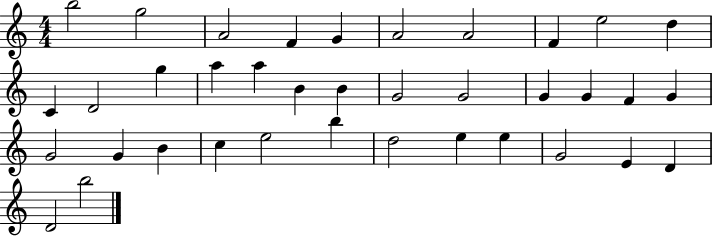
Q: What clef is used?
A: treble